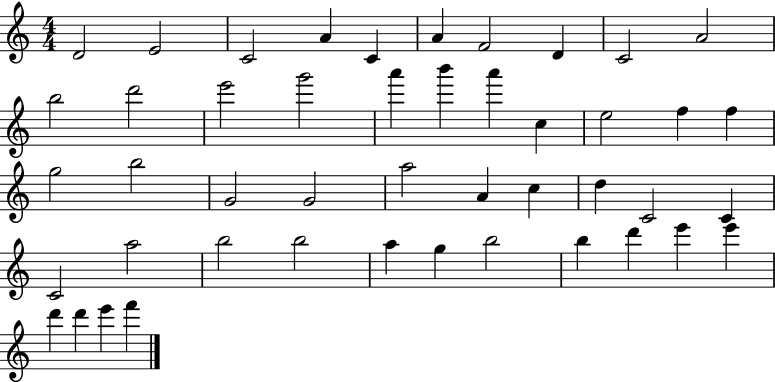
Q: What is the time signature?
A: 4/4